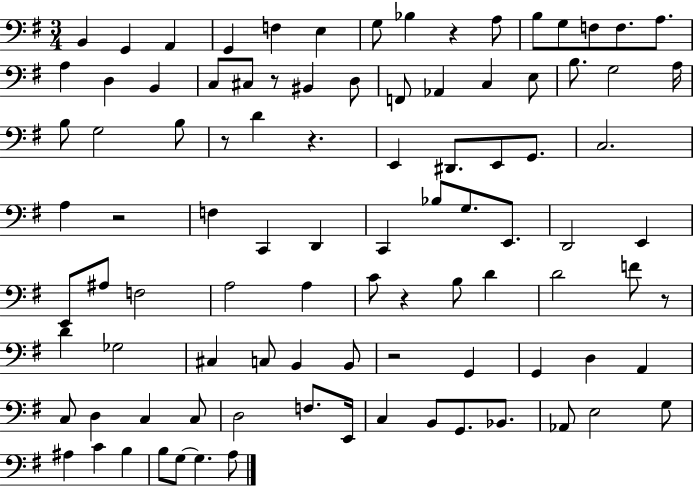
{
  \clef bass
  \numericTimeSignature
  \time 3/4
  \key g \major
  b,4 g,4 a,4 | g,4 f4 e4 | g8 bes4 r4 a8 | b8 g8 f8 f8. a8. | \break a4 d4 b,4 | c8 cis8 r8 bis,4 d8 | f,8 aes,4 c4 e8 | b8. g2 a16 | \break b8 g2 b8 | r8 d'4 r4. | e,4 dis,8. e,8 g,8. | c2. | \break a4 r2 | f4 c,4 d,4 | c,4 bes8 g8. e,8. | d,2 e,4 | \break e,8 ais8 f2 | a2 a4 | c'8 r4 b8 d'4 | d'2 f'8 r8 | \break d'4 ges2 | cis4 c8 b,4 b,8 | r2 g,4 | g,4 d4 a,4 | \break c8 d4 c4 c8 | d2 f8. e,16 | c4 b,8 g,8. bes,8. | aes,8 e2 g8 | \break ais4 c'4 b4 | b8 g8~ g4. a8 | \bar "|."
}